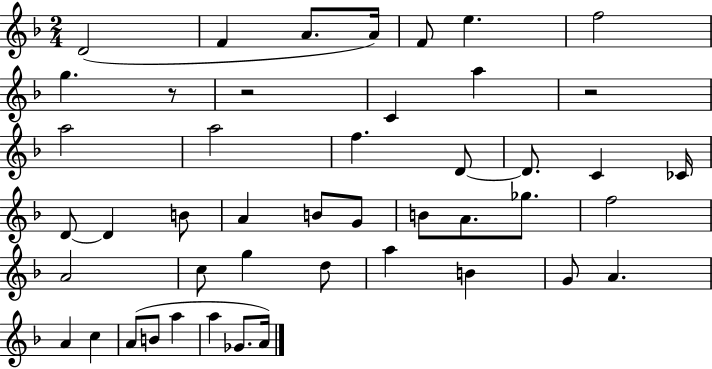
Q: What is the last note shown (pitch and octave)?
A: A4